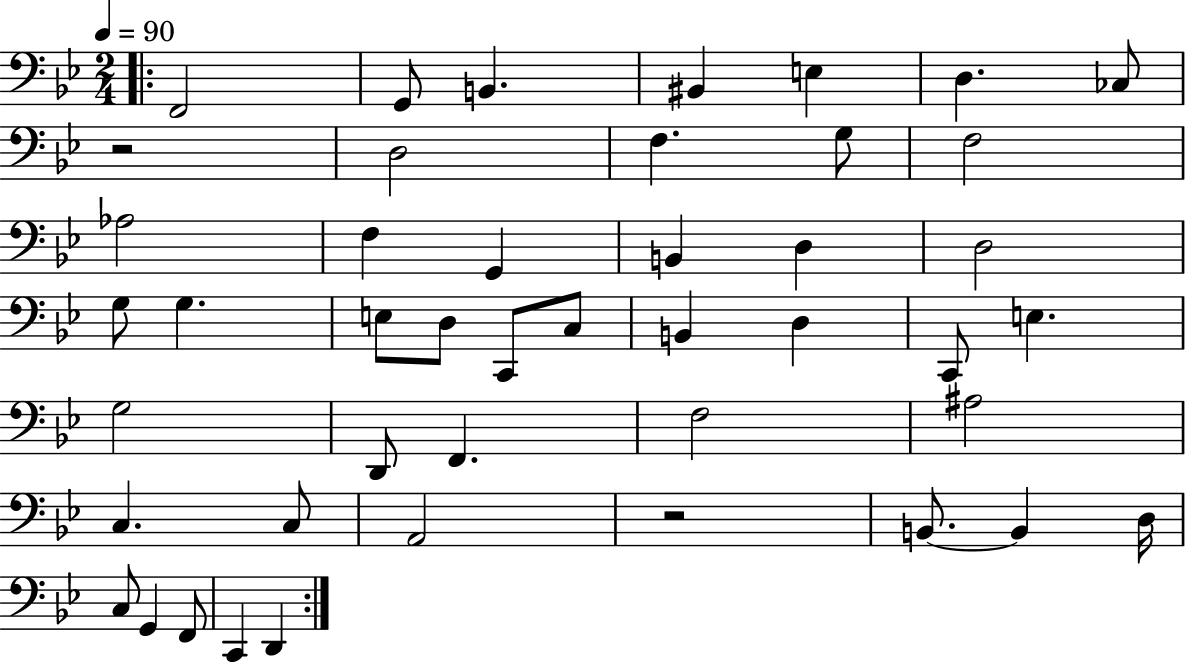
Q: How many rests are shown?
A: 2